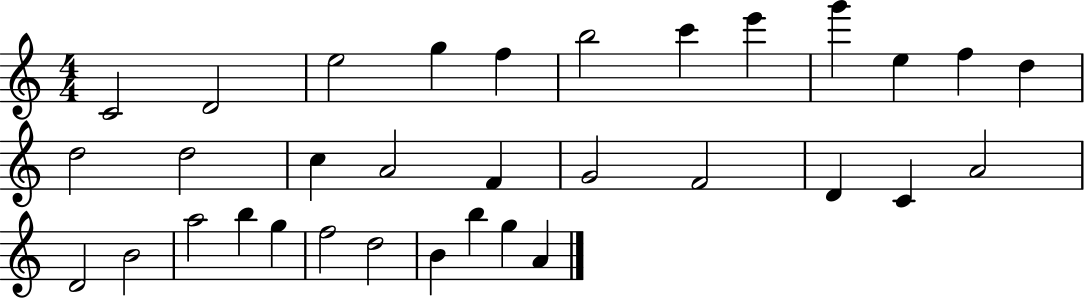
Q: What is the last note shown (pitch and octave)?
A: A4